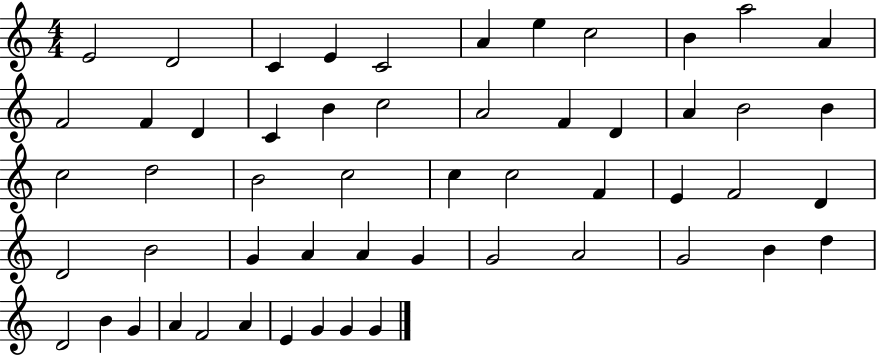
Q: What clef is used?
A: treble